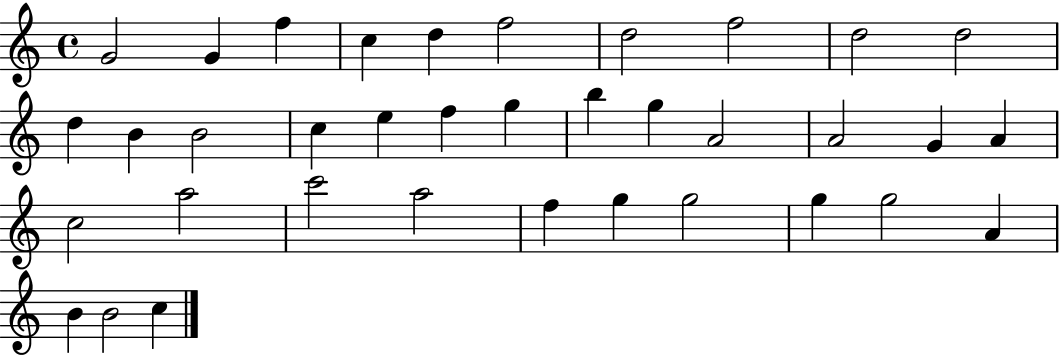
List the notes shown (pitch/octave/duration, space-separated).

G4/h G4/q F5/q C5/q D5/q F5/h D5/h F5/h D5/h D5/h D5/q B4/q B4/h C5/q E5/q F5/q G5/q B5/q G5/q A4/h A4/h G4/q A4/q C5/h A5/h C6/h A5/h F5/q G5/q G5/h G5/q G5/h A4/q B4/q B4/h C5/q